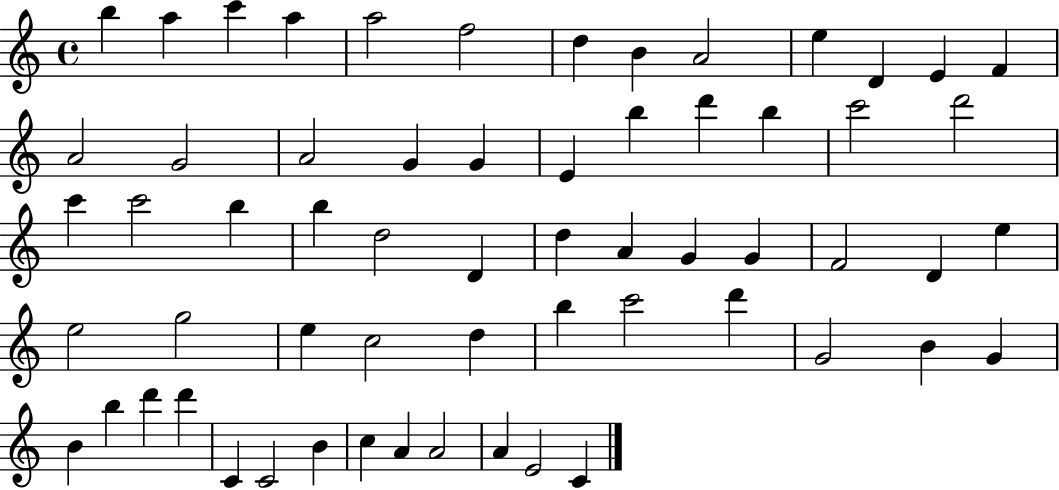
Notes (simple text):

B5/q A5/q C6/q A5/q A5/h F5/h D5/q B4/q A4/h E5/q D4/q E4/q F4/q A4/h G4/h A4/h G4/q G4/q E4/q B5/q D6/q B5/q C6/h D6/h C6/q C6/h B5/q B5/q D5/h D4/q D5/q A4/q G4/q G4/q F4/h D4/q E5/q E5/h G5/h E5/q C5/h D5/q B5/q C6/h D6/q G4/h B4/q G4/q B4/q B5/q D6/q D6/q C4/q C4/h B4/q C5/q A4/q A4/h A4/q E4/h C4/q